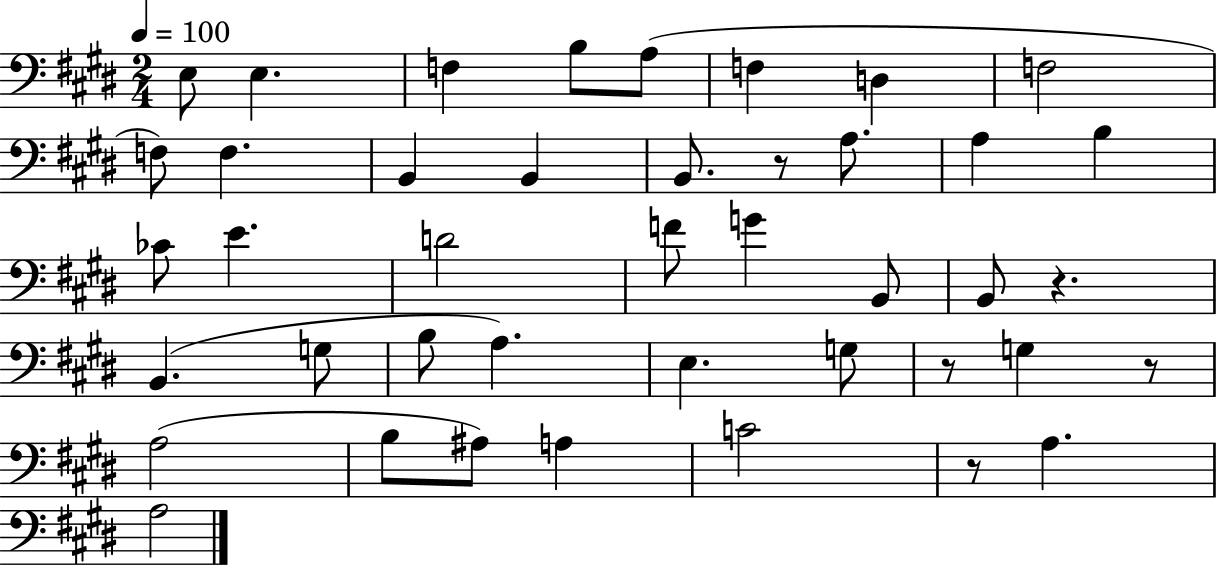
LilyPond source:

{
  \clef bass
  \numericTimeSignature
  \time 2/4
  \key e \major
  \tempo 4 = 100
  e8 e4. | f4 b8 a8( | f4 d4 | f2 | \break f8) f4. | b,4 b,4 | b,8. r8 a8. | a4 b4 | \break ces'8 e'4. | d'2 | f'8 g'4 b,8 | b,8 r4. | \break b,4.( g8 | b8 a4.) | e4. g8 | r8 g4 r8 | \break a2( | b8 ais8) a4 | c'2 | r8 a4. | \break a2 | \bar "|."
}